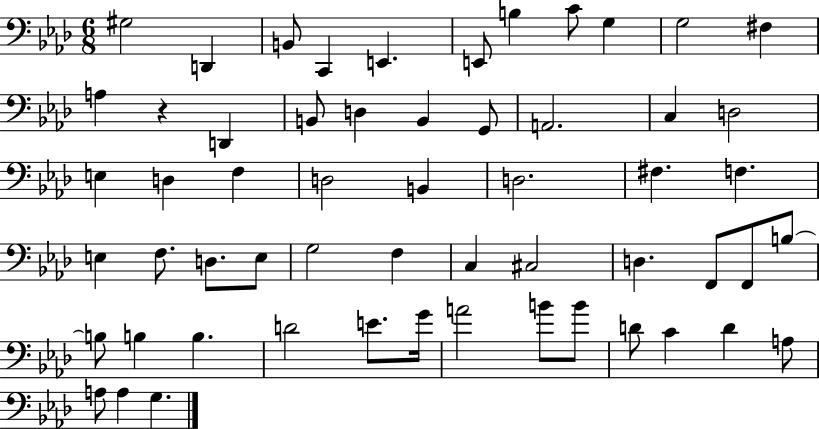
X:1
T:
M:6/8
L:1/8
K:Ab clef=bass
^G,4 =D,,2 | =B,, C,,2 =E,,3 | =E,, =B,2 C G,2 | G,4 ^F,2 |
=A,2 z2 =D,,2 | =B,, =D,2 =B,,2 G,, | =A,,6 | C,2 =D,4 |
=E,2 =D,2 F,2 | =D,4 =B,,2 | =D,6 | ^F,3 =F,3 |
=E,2 F,3/2 =D,3/2 =E, | G,4 F,2 | C,2 ^C,4 | =D,3 F,, F,, =B,- |
=B, =B,2 =B,3 | =D4 =E3/2 G/2 | =A4 =B =B | =D C2 =D2 =A, |
=A, =A,2 G,3 |]